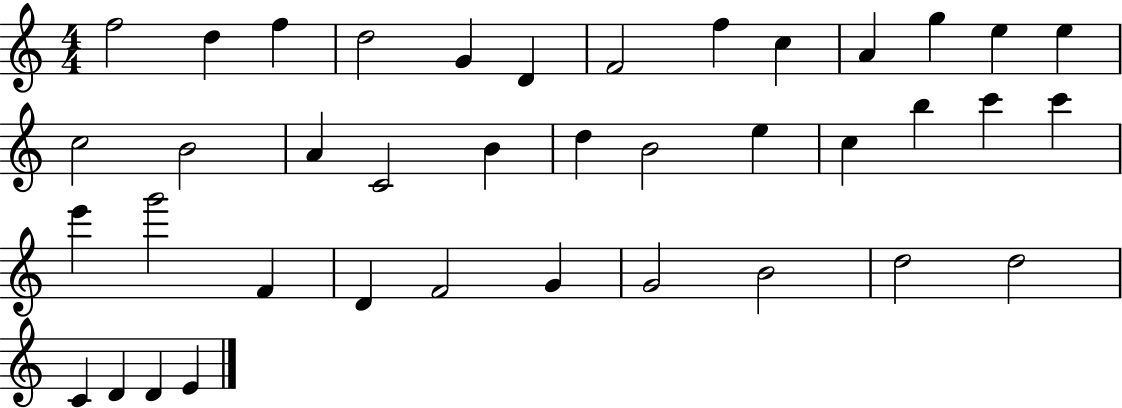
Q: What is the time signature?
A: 4/4